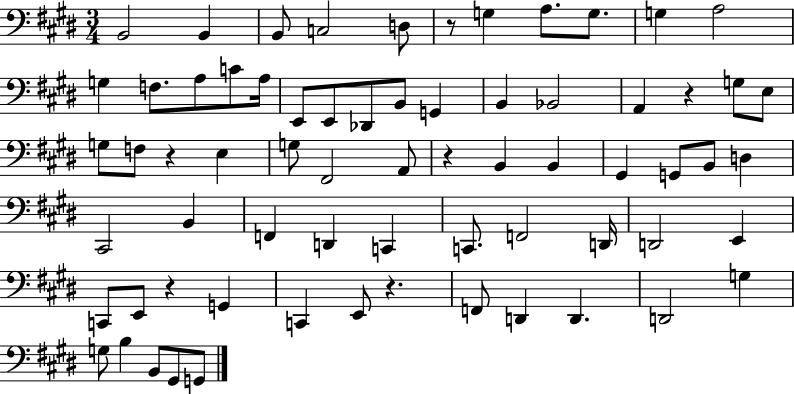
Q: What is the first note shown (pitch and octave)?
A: B2